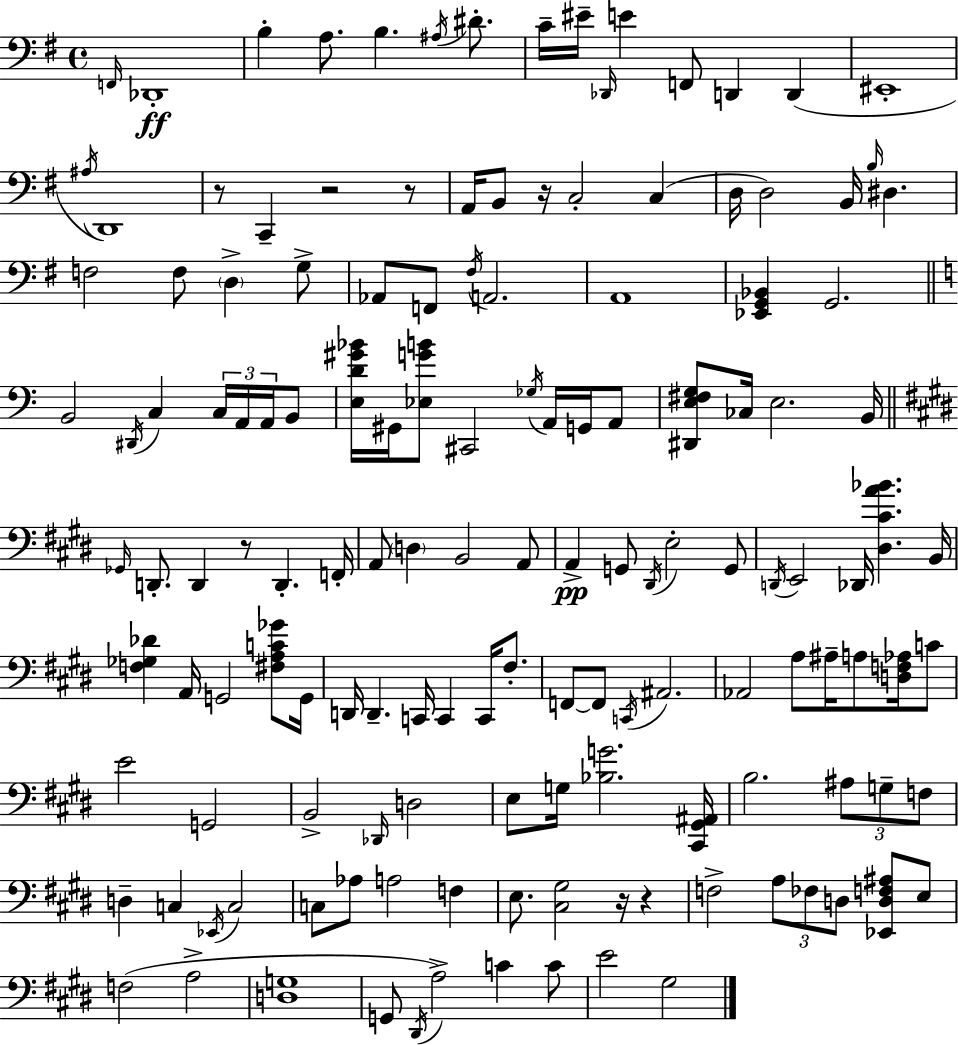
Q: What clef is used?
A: bass